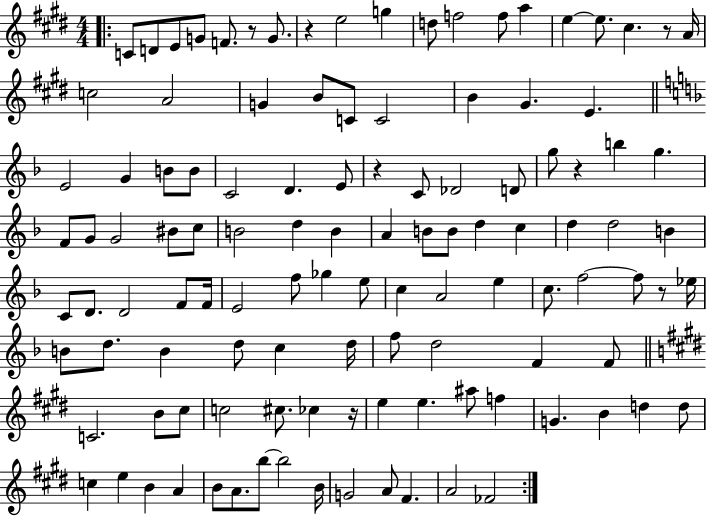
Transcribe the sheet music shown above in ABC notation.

X:1
T:
M:4/4
L:1/8
K:E
|: =C =D E =G =F3/2 z =G3/2 | z2 e4 =g2 | =d =f4 =f a2 | e2- e3/2 c3 z A/2 |
=c4 A4 | =G2 B =C =C4 | B2 G3 E3 ||
K:Dm
E4 G2 =B =B | C4 D3 E | z2 C _D4 =D | g z2 =b2 g3 |
F G G4 ^B c | =B4 d2 =B2 | A2 =B =B d2 c2 | d2 d4 =B2 |
C D3/2 D4 F F/2 | E4 f _g2 e | c2 A4 e2 | c3/2 f4- f z _e/2 |
=B d3/2 =B2 d c2 d/2 | f d4 F2 F ||
K:E
=C6 B ^c | =c4 ^c3/2 _c2 z/2 | e2 e3 ^a =f2 | =G3 B2 =d2 =d |
=c2 e2 B2 A2 | B A3/2 b- b4 B/2 | =G4 A F3 | A4 _F4 :|